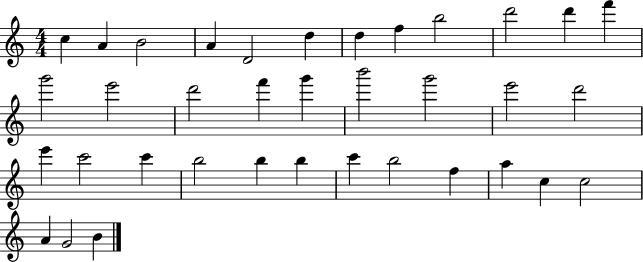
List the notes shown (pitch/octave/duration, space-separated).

C5/q A4/q B4/h A4/q D4/h D5/q D5/q F5/q B5/h D6/h D6/q F6/q G6/h E6/h D6/h F6/q G6/q B6/h G6/h E6/h D6/h E6/q C6/h C6/q B5/h B5/q B5/q C6/q B5/h F5/q A5/q C5/q C5/h A4/q G4/h B4/q